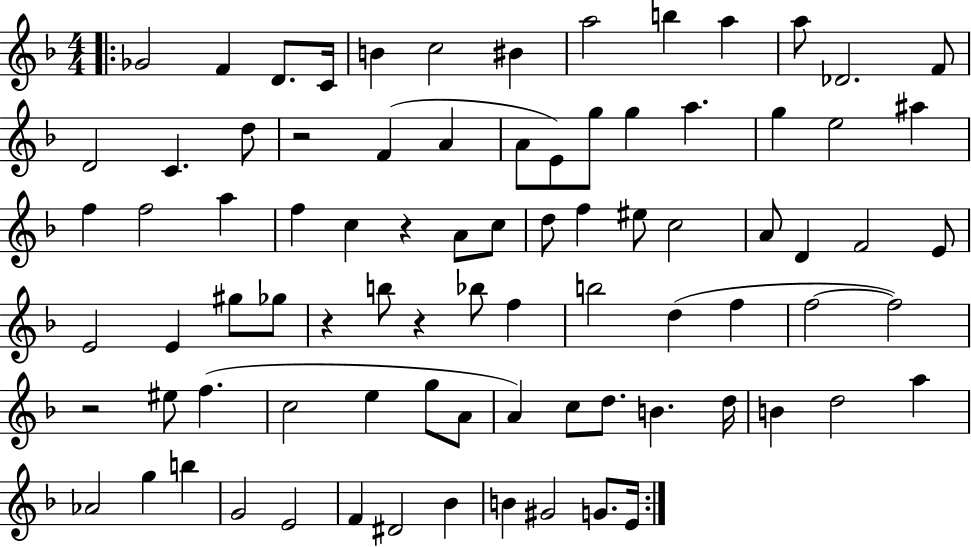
X:1
T:
M:4/4
L:1/8
K:F
|: _G4 F2 D3/2 C/2 | =B2 c4 ^B2 | a4 =b2 a2 | a _D6 F |
D4 C3 d | z4 (F2 A2 | A E) g g2 a3 | g2 e4 ^a2 |
f2 f4 a2 | f2 c2 z2 A c | d f2 ^e c4 | A D2 F4 E |
E4 E2 ^g _g | z2 =b z2 _b f2 | =b4 (d2 f2 | f4- f4) |
z4 ^e (f3 | c4 e2 g A | A2) c d3/2 =B3 d/2 | =B2 d4 a2 |
_A4 g2 =b2 | G4 E4 | F2 ^D4 B2 | =B2 ^G4 =G3/2 E/2 :|